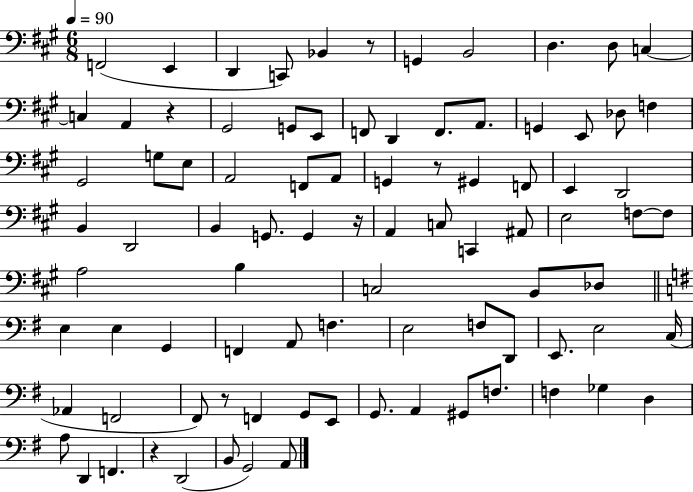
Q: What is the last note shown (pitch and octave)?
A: A2